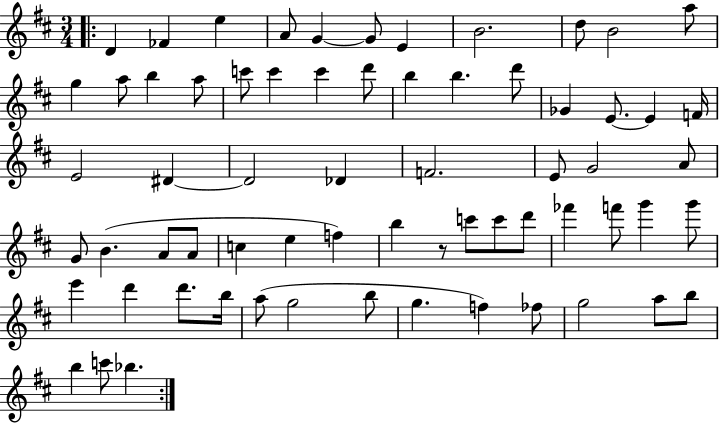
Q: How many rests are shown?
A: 1